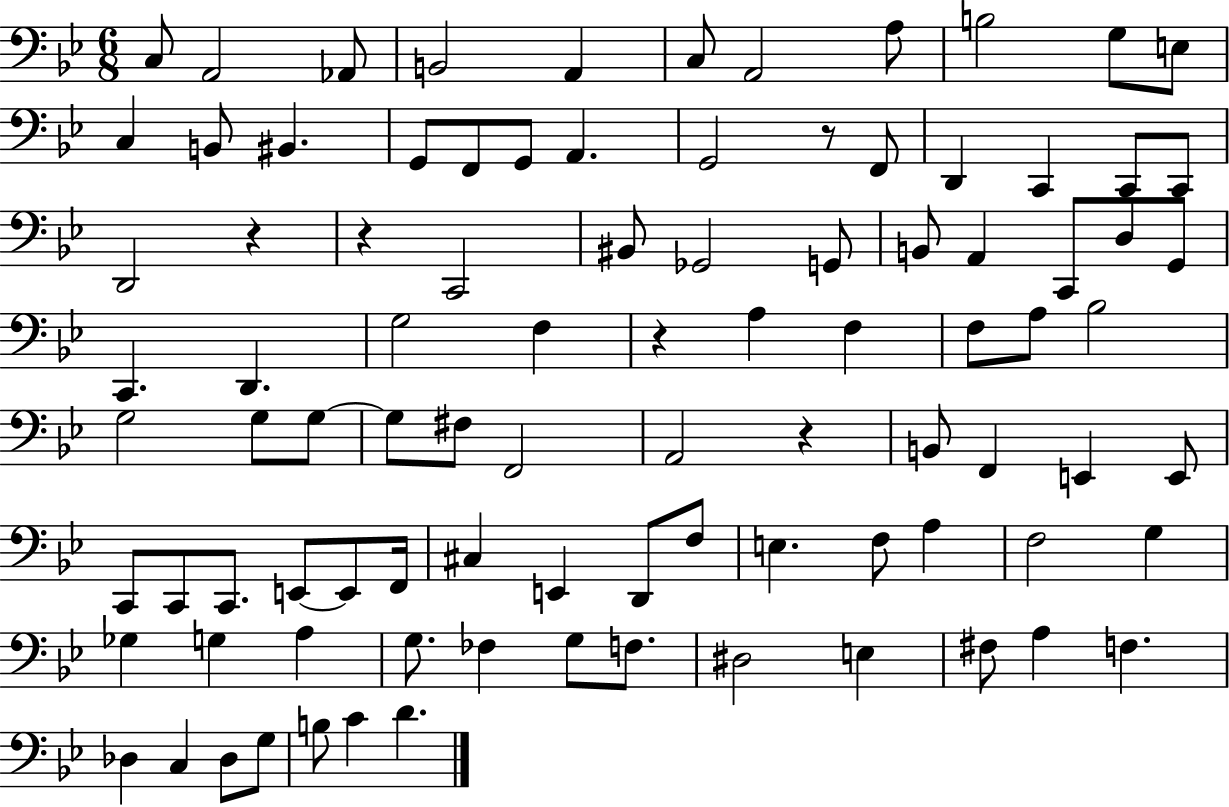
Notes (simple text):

C3/e A2/h Ab2/e B2/h A2/q C3/e A2/h A3/e B3/h G3/e E3/e C3/q B2/e B#2/q. G2/e F2/e G2/e A2/q. G2/h R/e F2/e D2/q C2/q C2/e C2/e D2/h R/q R/q C2/h B#2/e Gb2/h G2/e B2/e A2/q C2/e D3/e G2/e C2/q. D2/q. G3/h F3/q R/q A3/q F3/q F3/e A3/e Bb3/h G3/h G3/e G3/e G3/e F#3/e F2/h A2/h R/q B2/e F2/q E2/q E2/e C2/e C2/e C2/e. E2/e E2/e F2/s C#3/q E2/q D2/e F3/e E3/q. F3/e A3/q F3/h G3/q Gb3/q G3/q A3/q G3/e. Fb3/q G3/e F3/e. D#3/h E3/q F#3/e A3/q F3/q. Db3/q C3/q Db3/e G3/e B3/e C4/q D4/q.